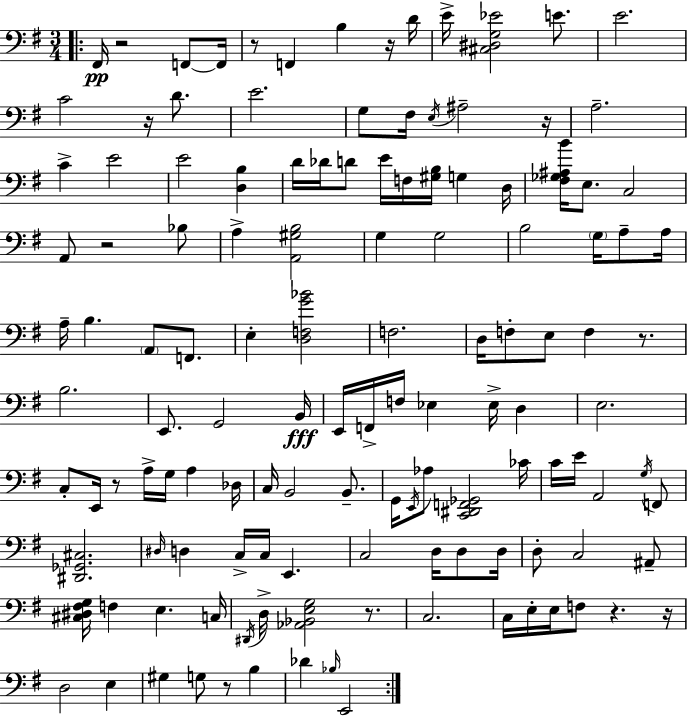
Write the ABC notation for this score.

X:1
T:
M:3/4
L:1/8
K:G clef=bass
|: !pp!F,,/2 z4 =F,,- =F,,/2 | z =F,,2 B,2 z/2 D/2 | !accent!E/2 [^C,^D,G,_E]4 =E3/2 | E6 |
C4 z/2 D3/2 | E6 | G, F,/2 {/E,/2} !tenuto!^A,4 z/2 | !tenuto!A,6 |
!accent!C2 E4 | E4 [D,B,]2 | D/2 _D/2 =D E/2 =F,/2 [^G,B,]/2 =G,2 =D,/2 | [F,_G,^A,B]/2 E,3/2 C,4 |
A,, z4 _B, | !accent!A,2 [A,,^G,B,]4 | G,2 G,4 | B,4 G,/2 !tenuto!A, A,/2 |
!tenuto!A,/2 B,3 A,, =F,,3/2 | .E,2 [D,=F,G_B]4 | =F,6 | D,/2 .=F, E, =F,2 z3/2 |
B,6 | E,,3/2 G,,4 !fff!B,,/2 | E,,/2 !accent!=F,,/2 =F,/2 _E,2 !accent!_E,/2 D,2 | E,6 |
.C, E,,/2 z !accent!A,/2 G,/2 A,2 _D,/2 | C,/2 B,,4 !tenuto!B,,3/2 | G,,/2 {/E,,/2} _A, [C,,^D,,=F,,_G,,]4 _C/2 | C/2 E/2 A,,4 {/G,/2} =F,, |
[^D,,_G,,^C,]6 | {^D,/2} =D,2 !accent!C,/2 C,/2 E,,3 | C,4 D,/2 D, D,/2 | .D, C,4 !tenuto!^A,, |
[^C,^D,F,G,]/2 =F,2 E,3 =C,/2 | {/^D,,/2} !accent!=D,/2 [_A,,_B,,E,G,]4 z3/2 | C,6 | C,/2 .E,/2 E,/2 =F, z3 z/2 |
D,4 E,2 | ^G,2 =G, z B,2 | _D2 {_B,/2} E,,4 :|